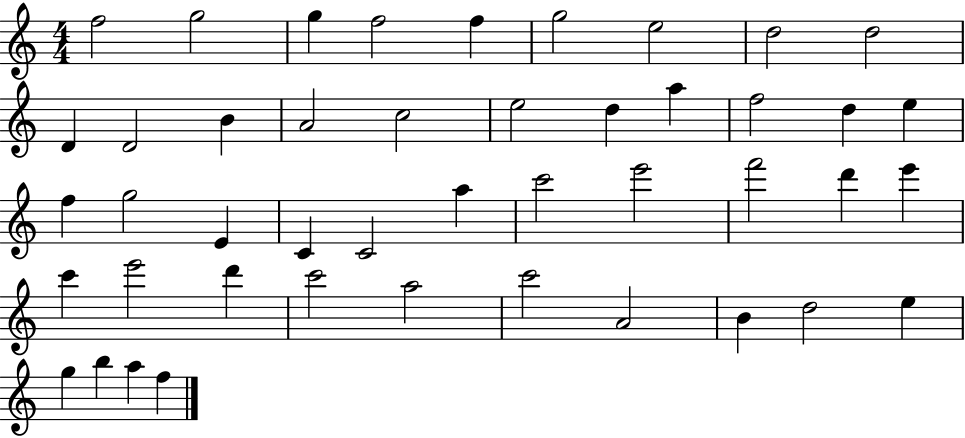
F5/h G5/h G5/q F5/h F5/q G5/h E5/h D5/h D5/h D4/q D4/h B4/q A4/h C5/h E5/h D5/q A5/q F5/h D5/q E5/q F5/q G5/h E4/q C4/q C4/h A5/q C6/h E6/h F6/h D6/q E6/q C6/q E6/h D6/q C6/h A5/h C6/h A4/h B4/q D5/h E5/q G5/q B5/q A5/q F5/q